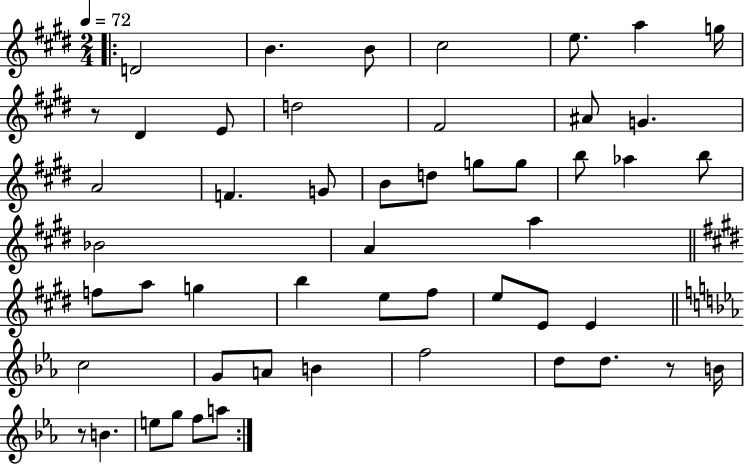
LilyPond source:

{
  \clef treble
  \numericTimeSignature
  \time 2/4
  \key e \major
  \tempo 4 = 72
  \repeat volta 2 { \bar ".|:" d'2 | b'4. b'8 | cis''2 | e''8. a''4 g''16 | \break r8 dis'4 e'8 | d''2 | fis'2 | ais'8 g'4. | \break a'2 | f'4. g'8 | b'8 d''8 g''8 g''8 | b''8 aes''4 b''8 | \break bes'2 | a'4 a''4 | \bar "||" \break \key e \major f''8 a''8 g''4 | b''4 e''8 fis''8 | e''8 e'8 e'4 | \bar "||" \break \key ees \major c''2 | g'8 a'8 b'4 | f''2 | d''8 d''8. r8 b'16 | \break r8 b'4. | e''8 g''8 f''8 a''8 | }
}